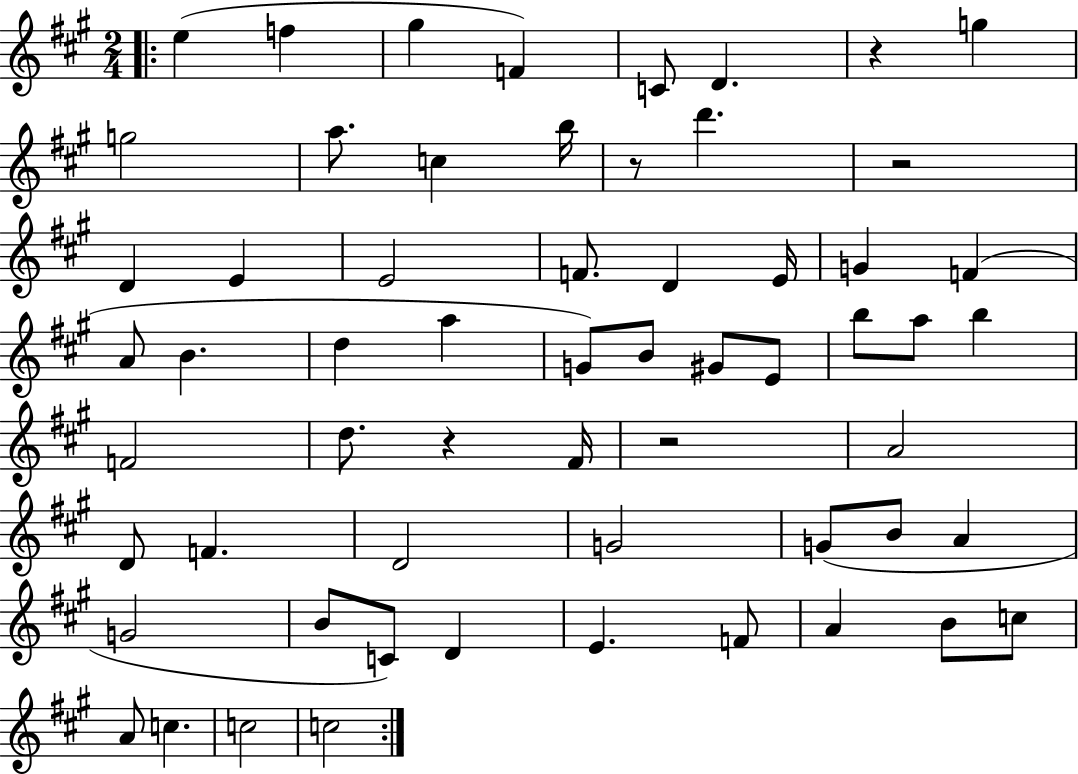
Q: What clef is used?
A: treble